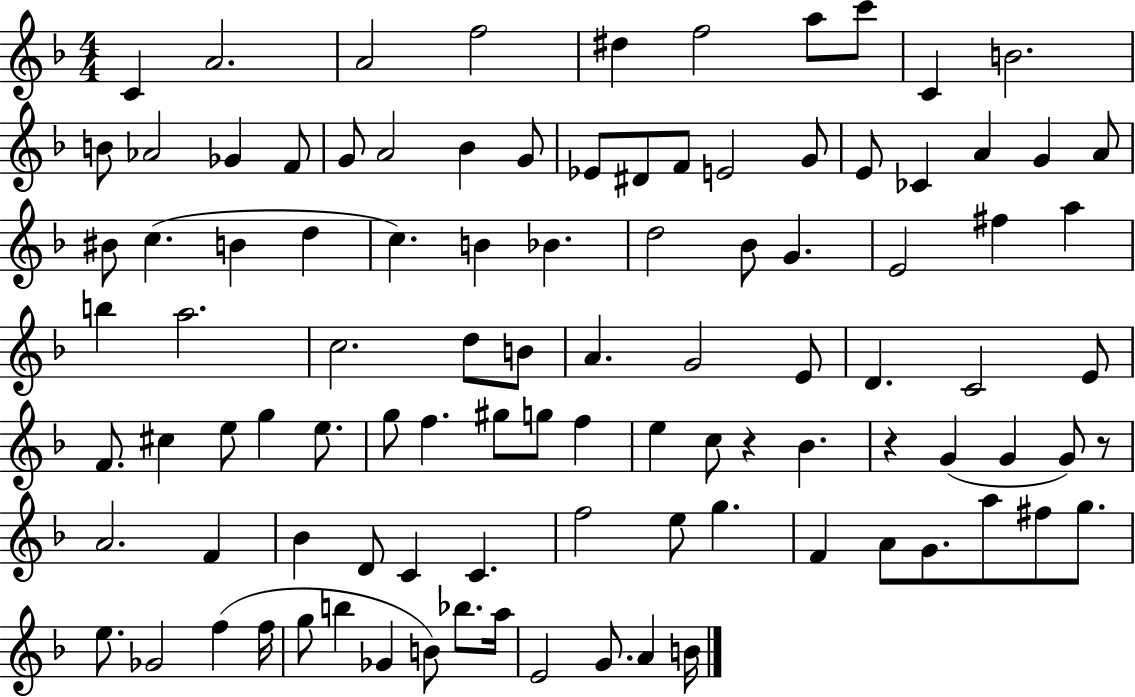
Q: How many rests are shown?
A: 3